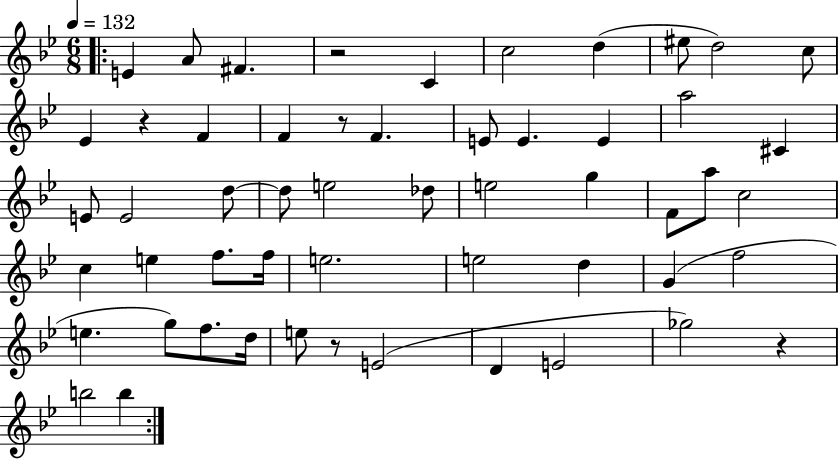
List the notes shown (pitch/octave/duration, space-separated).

E4/q A4/e F#4/q. R/h C4/q C5/h D5/q E#5/e D5/h C5/e Eb4/q R/q F4/q F4/q R/e F4/q. E4/e E4/q. E4/q A5/h C#4/q E4/e E4/h D5/e D5/e E5/h Db5/e E5/h G5/q F4/e A5/e C5/h C5/q E5/q F5/e. F5/s E5/h. E5/h D5/q G4/q F5/h E5/q. G5/e F5/e. D5/s E5/e R/e E4/h D4/q E4/h Gb5/h R/q B5/h B5/q